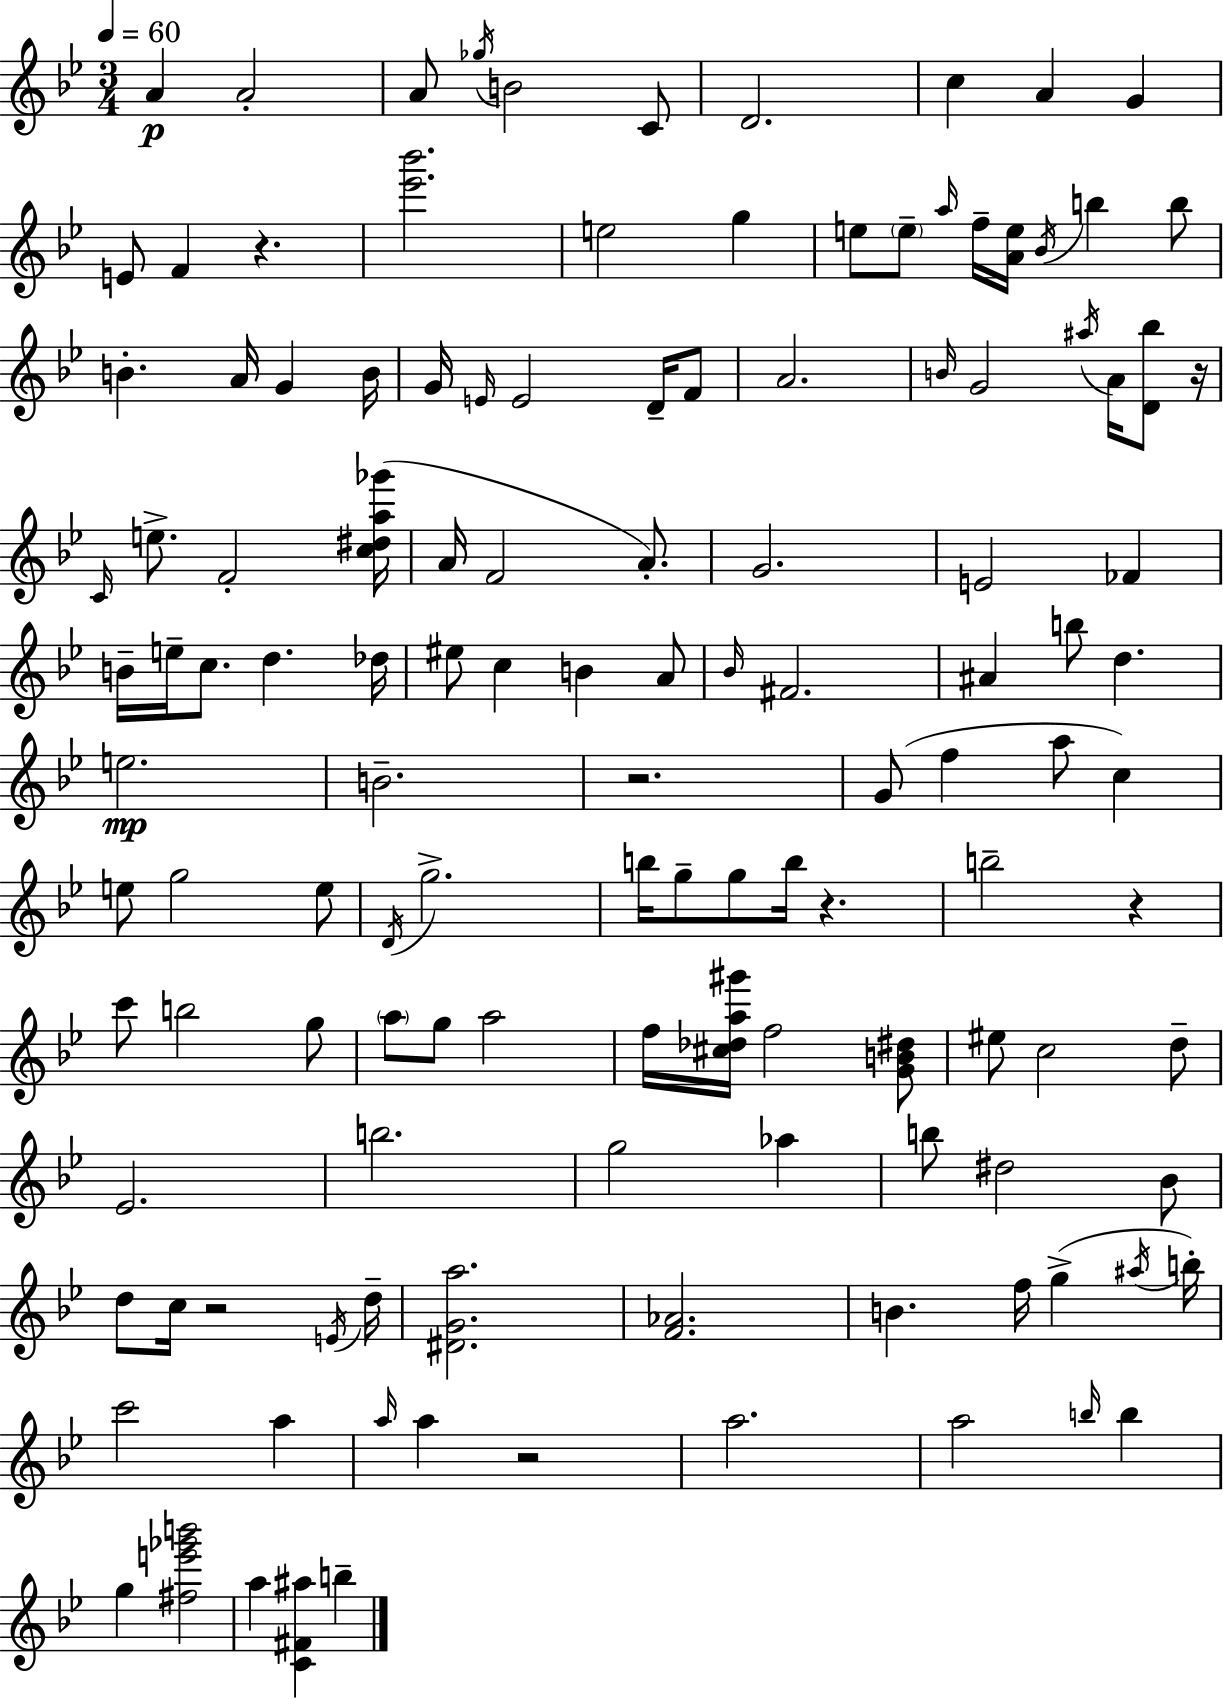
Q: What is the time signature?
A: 3/4